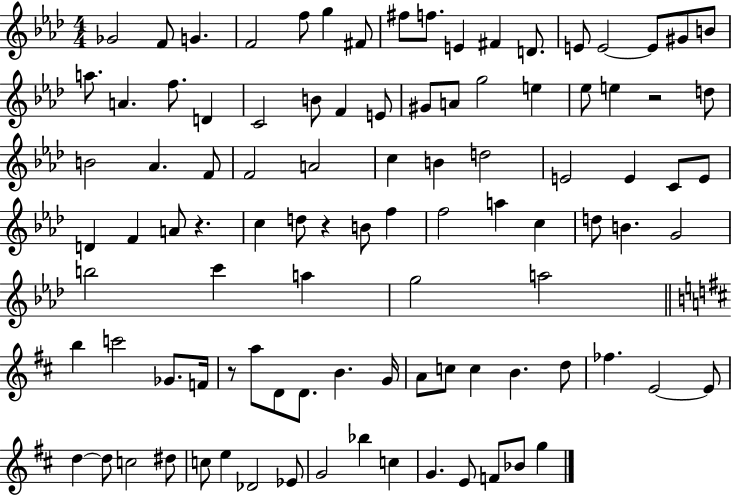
{
  \clef treble
  \numericTimeSignature
  \time 4/4
  \key aes \major
  ges'2 f'8 g'4. | f'2 f''8 g''4 fis'8 | fis''8 f''8. e'4 fis'4 d'8. | e'8 e'2~ e'8 gis'8 b'8 | \break a''8. a'4. f''8. d'4 | c'2 b'8 f'4 e'8 | gis'8 a'8 g''2 e''4 | ees''8 e''4 r2 d''8 | \break b'2 aes'4. f'8 | f'2 a'2 | c''4 b'4 d''2 | e'2 e'4 c'8 e'8 | \break d'4 f'4 a'8 r4. | c''4 d''8 r4 b'8 f''4 | f''2 a''4 c''4 | d''8 b'4. g'2 | \break b''2 c'''4 a''4 | g''2 a''2 | \bar "||" \break \key d \major b''4 c'''2 ges'8. f'16 | r8 a''8 d'8 d'8. b'4. g'16 | a'8 c''8 c''4 b'4. d''8 | fes''4. e'2~ e'8 | \break d''4~ d''8 c''2 dis''8 | c''8 e''4 des'2 ees'8 | g'2 bes''4 c''4 | g'4. e'8 f'8 bes'8 g''4 | \break \bar "|."
}